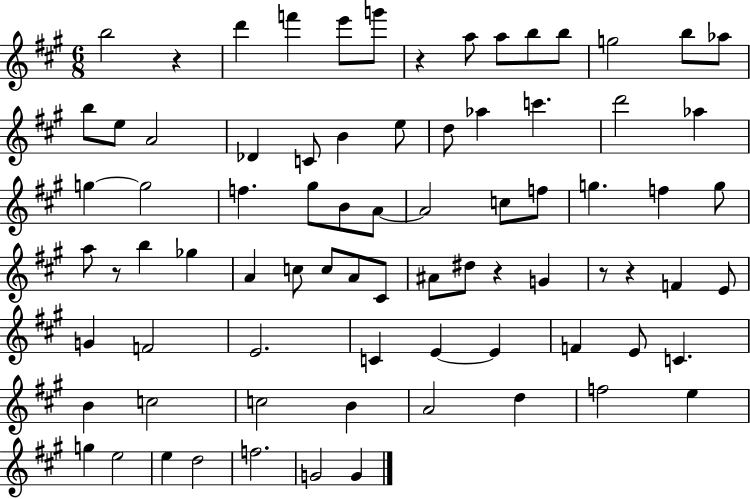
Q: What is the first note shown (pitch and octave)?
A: B5